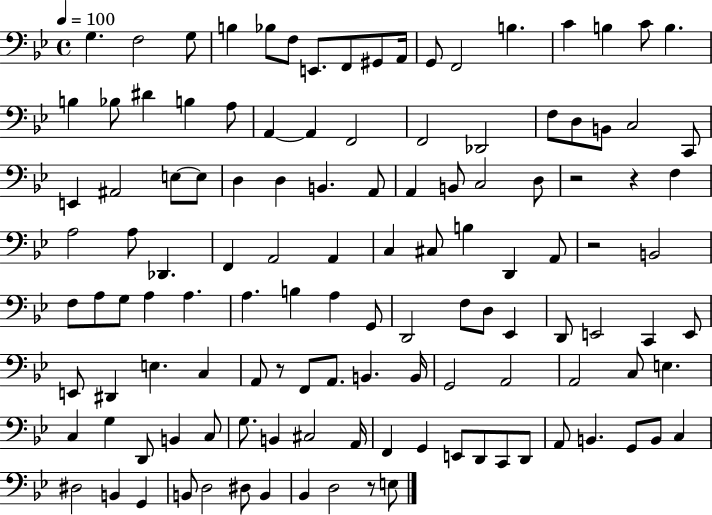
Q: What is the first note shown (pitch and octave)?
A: G3